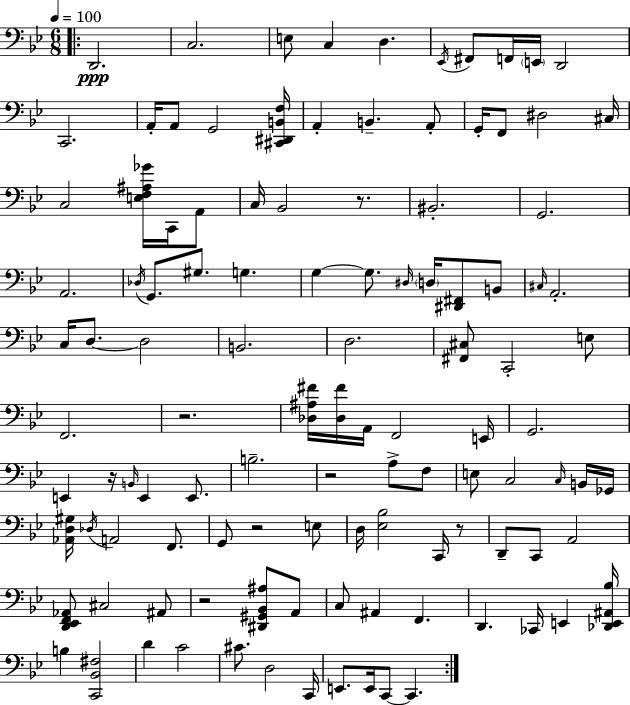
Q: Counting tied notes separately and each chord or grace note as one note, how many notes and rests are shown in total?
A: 112